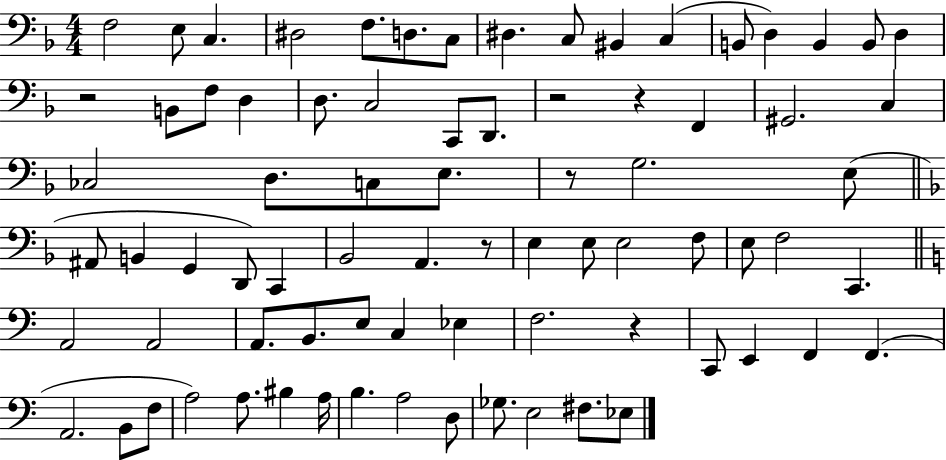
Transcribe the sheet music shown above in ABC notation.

X:1
T:
M:4/4
L:1/8
K:F clef=bass
F,4 E, C,3 | ^D,4 F,3/2 =D,3/2 C, | ^D,3 C, ^B,,2 (C,2 | =B,, D,2) =B,,2 =B,, D,2 |
z4 =B,, F, D,2 | D,3/2 C,4 C,, D,,3/2 | z4 z2 F,,2 | ^G,,6 C,2 |
_C,4 D,3/2 =C, E,3/2 | z G,6 (E, ||
K:F clef=bass
^A,, =B,,2 G,,2 D,,) C,,2 | B,,4 A,,3 z | E,2 E, E,4 F, | E, F,4 C,,3 ||
K:Am clef=bass
A,,4 A,,4 | A,,3/2 B,,3/2 E, C,2 _E,2 | F,6 z2 | C,, E,,2 F,,2 (F,,3 |
A,,6 B,, F, | A,4) A,3/2 ^B,2 A,/2 | B,3 A,4 D, | _G,3/2 E,4 ^F,3/2 _E, |]